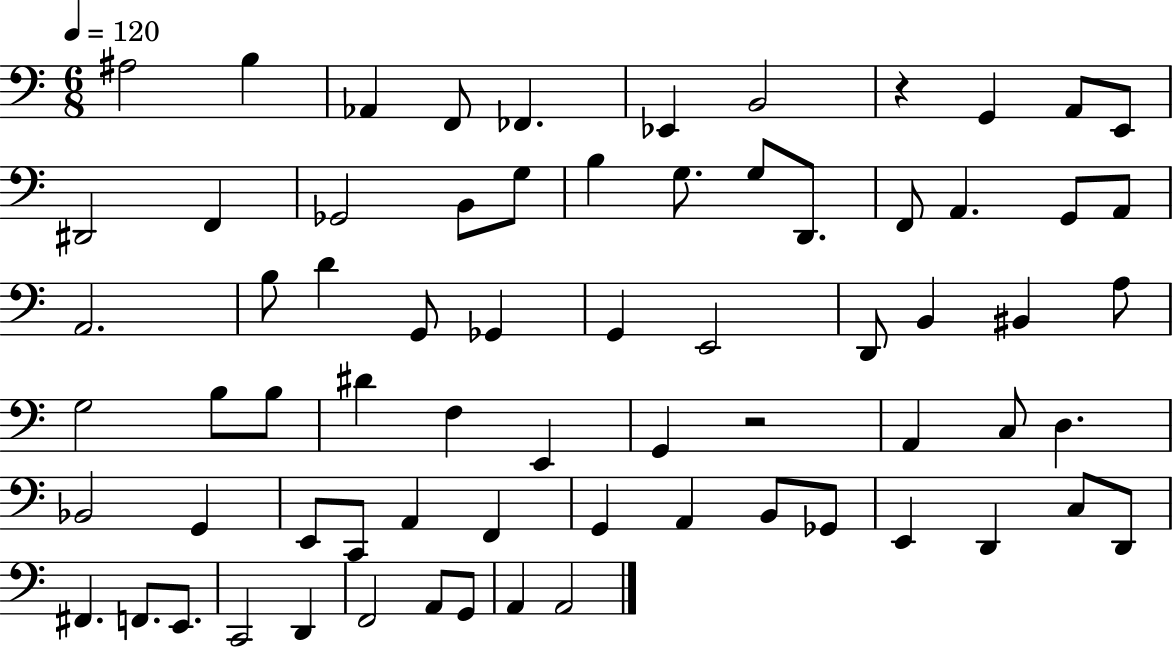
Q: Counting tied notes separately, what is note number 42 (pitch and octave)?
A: A2